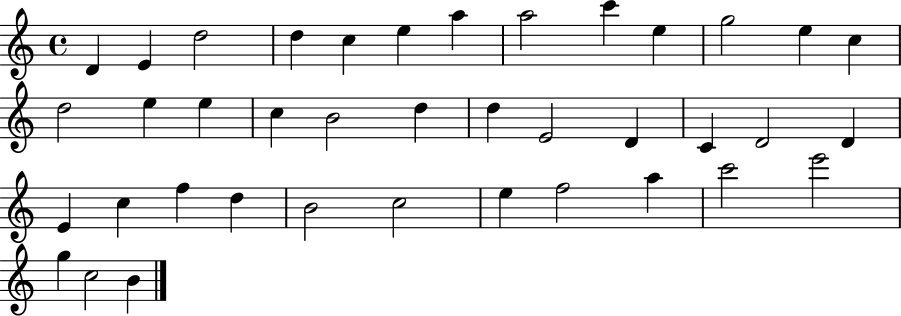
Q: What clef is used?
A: treble